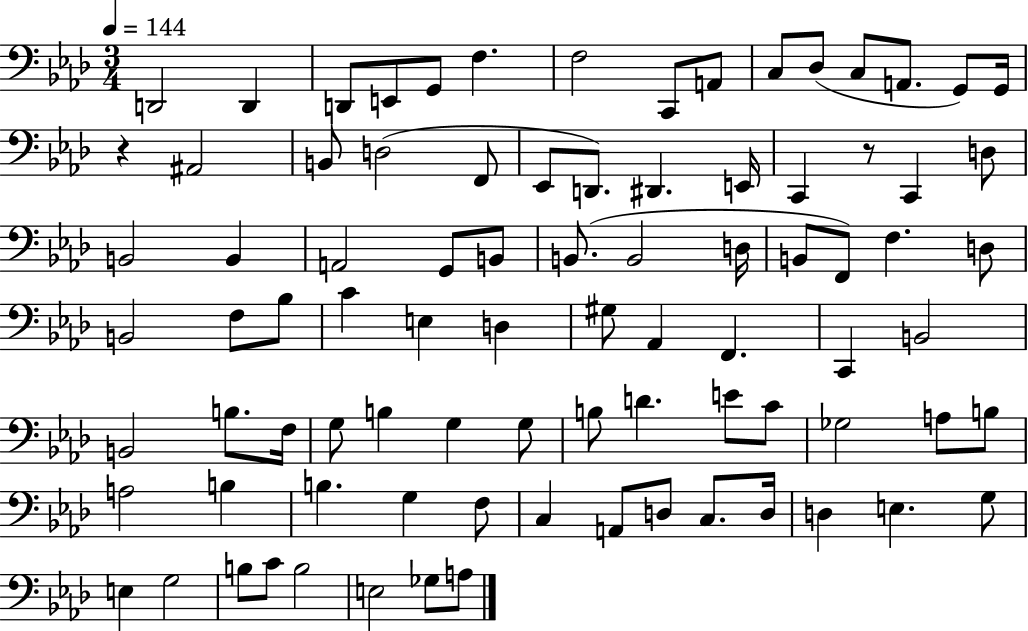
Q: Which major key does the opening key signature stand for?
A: Ab major